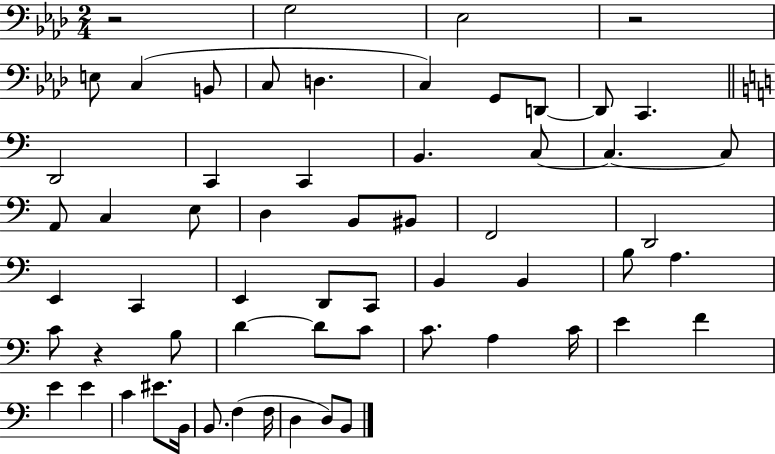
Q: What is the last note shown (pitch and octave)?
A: B2